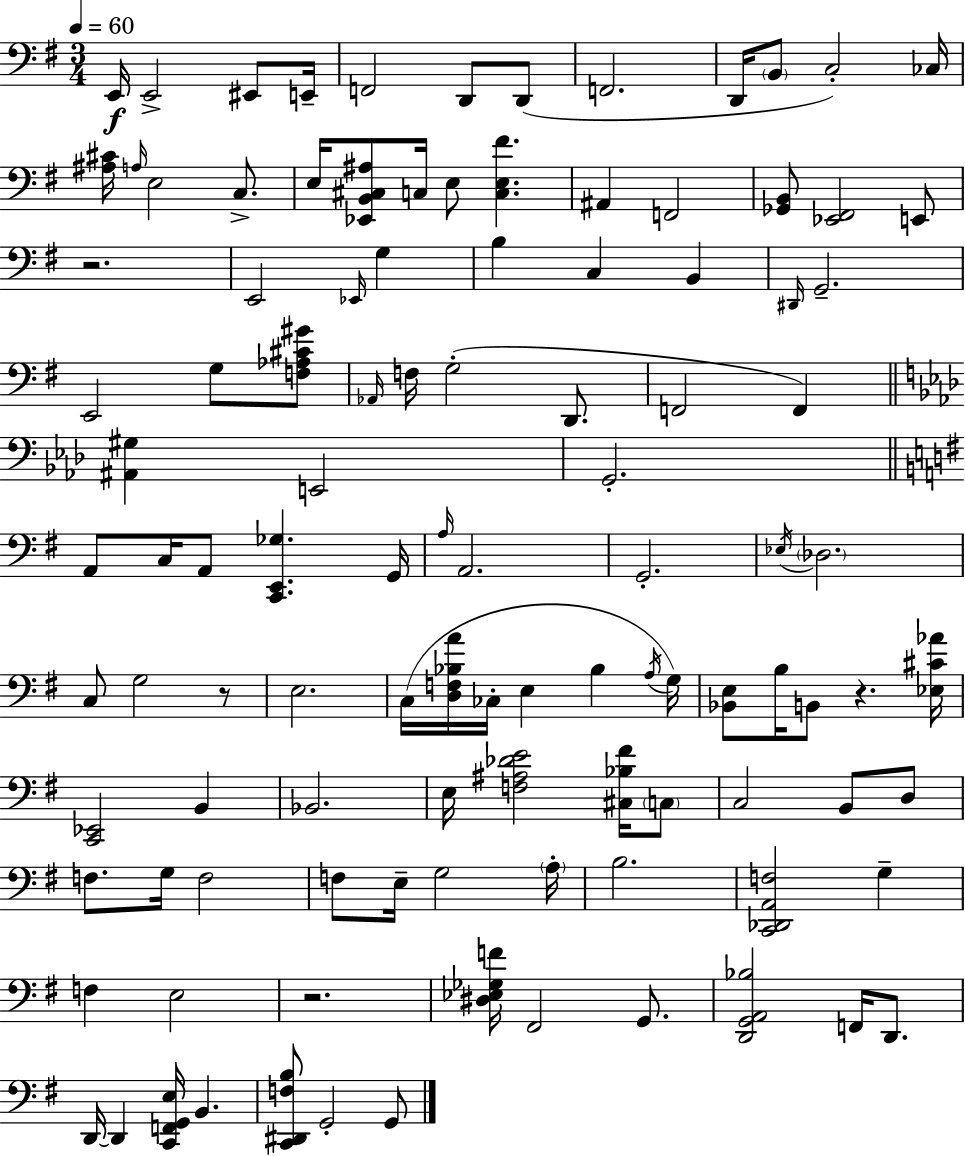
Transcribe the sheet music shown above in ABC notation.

X:1
T:
M:3/4
L:1/8
Q:1/4=60
K:G clef=bass
!f!E,,/2 !accent!E,,4 ^E,, !tenuto!=E,,/2 | =F,,4 D,, (D,, | =F,,6 | D,,/2 B,, .C,4) _C,/2 |
[^A,^C]/2 {=A,/2} E,4 !accent!=C,3/2 | E,/2 [_E,,B,,^C,^A,] =C,/2 =E, [=C,=E,F]3 | ^A,,2 =F,,4 | [_G,,B,,] [_E,,F,,]4 =E,, |
z6 | E,,4 {_E,,/2} G,2 | B,2 C,2 B,,2 | {^D,,/2} !tenuto!G,,6 |
E,,4 G, [=F,_A,^C^G] | {_A,,/2} =F,/2 (.G,4 D,,3/2 | =F,,4 =F,,2) ||
K:Fm clef=bass
[^A,,^G,]2 =E,,4 | .G,,6 ||
K:Em clef=bass
A,, C,/2 A,, [C,,E,,_G,]3 =G,,/2 | {A,/2} A,,6 | .G,,6 | {/_E,/2} _D,6 |
C, G,4 z | E,6 | (C,/2 [D,=F,_B,A]/2 ._C,/2 E,2 _B,2 {/A,/2} G,/2) | [_B,,E,] =B,/2 =B,, z3 [_E,^C_A]/2 |
[C,,_E,,]4 B,,2 | _B,,6 | E,/2 [=F,^A,_DE]4 [^C,_B,^F]/2 =C, | C,4 B,, D, |
=F,3/2 G,/2 =F,4 | =F, !tenuto!E,/2 G,4 .A,/2 | B,6 | [C,,_D,,A,,=F,]4 !tenuto!G,2 |
=F,2 E,4 | z6 | [^D,_E,_G,=F]/2 ^F,,4 =G,,3/2 | [D,,G,,A,,_B,]4 =F,,/2 D,,3/2 |
D,,/2- D,,2 [C,,=F,,G,,E,]/2 B,,3 | [C,,^D,,=F,B,] .G,,4 G,, |]